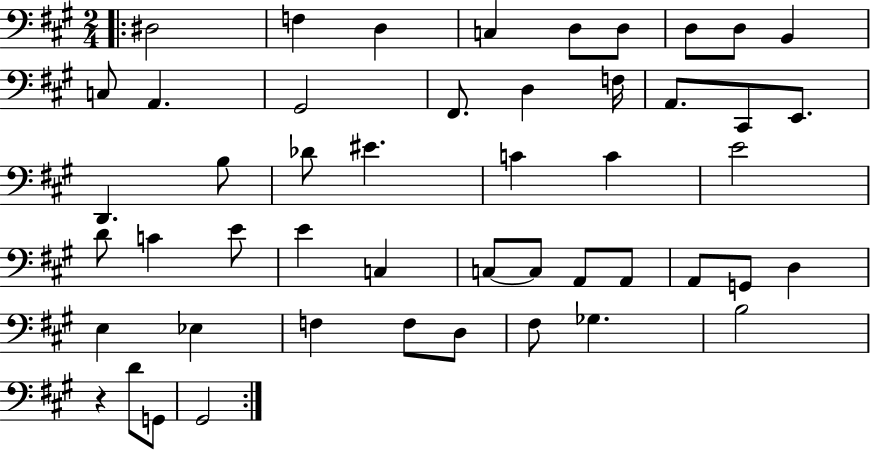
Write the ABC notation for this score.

X:1
T:
M:2/4
L:1/8
K:A clef=bass
|: ^D,4 | =F,2 D,2 | =C,2 D, D, | D, D, B,,2 |
=C, A,,3 | G,,4 | F,,3/2 D,2 =F,/2 | A,,3/2 C,, E,,3/2 |
D,,3 B, | _D ^E3 | =C2 =C2 | E4 |
D =C2 E | E2 =C,2 | =C,- =C, A,, A,, | A,, =G,, D,2 |
E,2 _E,2 | =F,2 =F, D, | F, _G,3 | B,4 |
z2 D =G,, | G,,4 :|